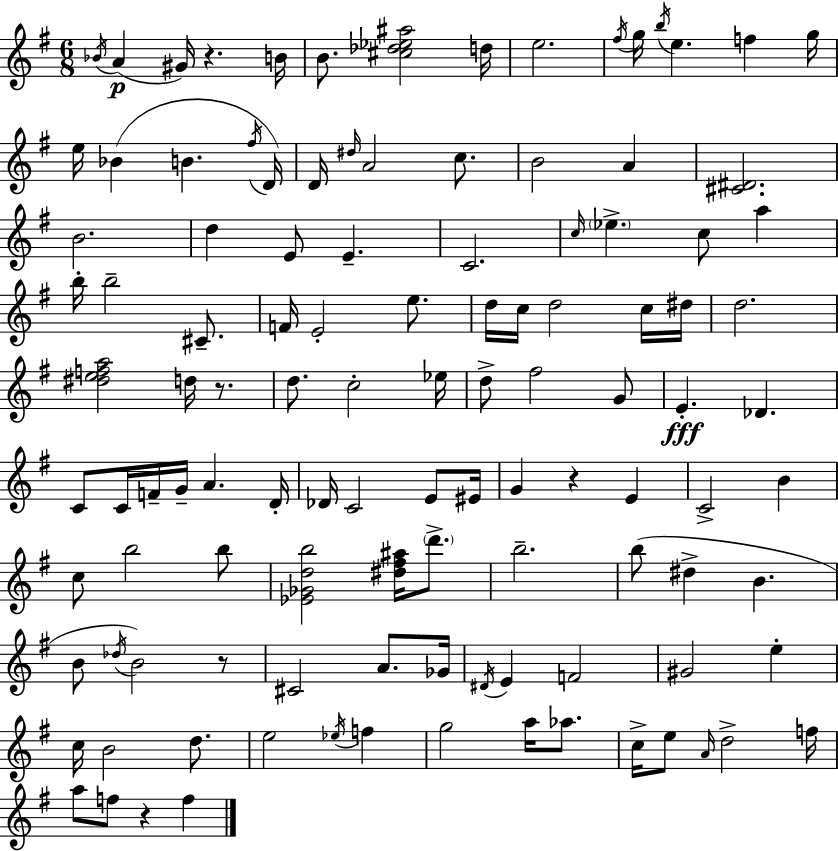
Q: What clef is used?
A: treble